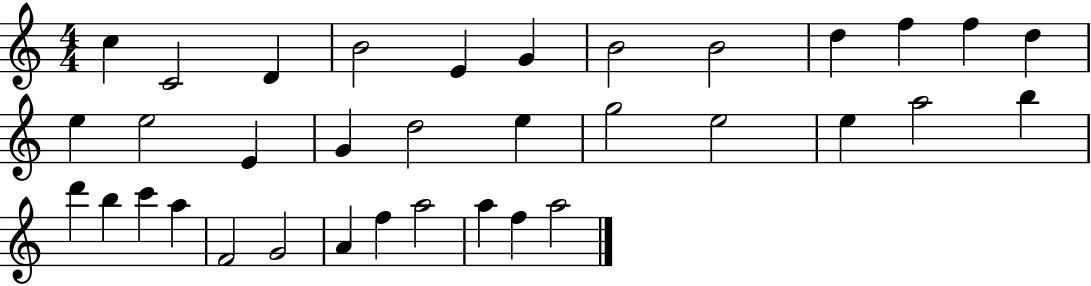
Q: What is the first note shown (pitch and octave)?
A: C5